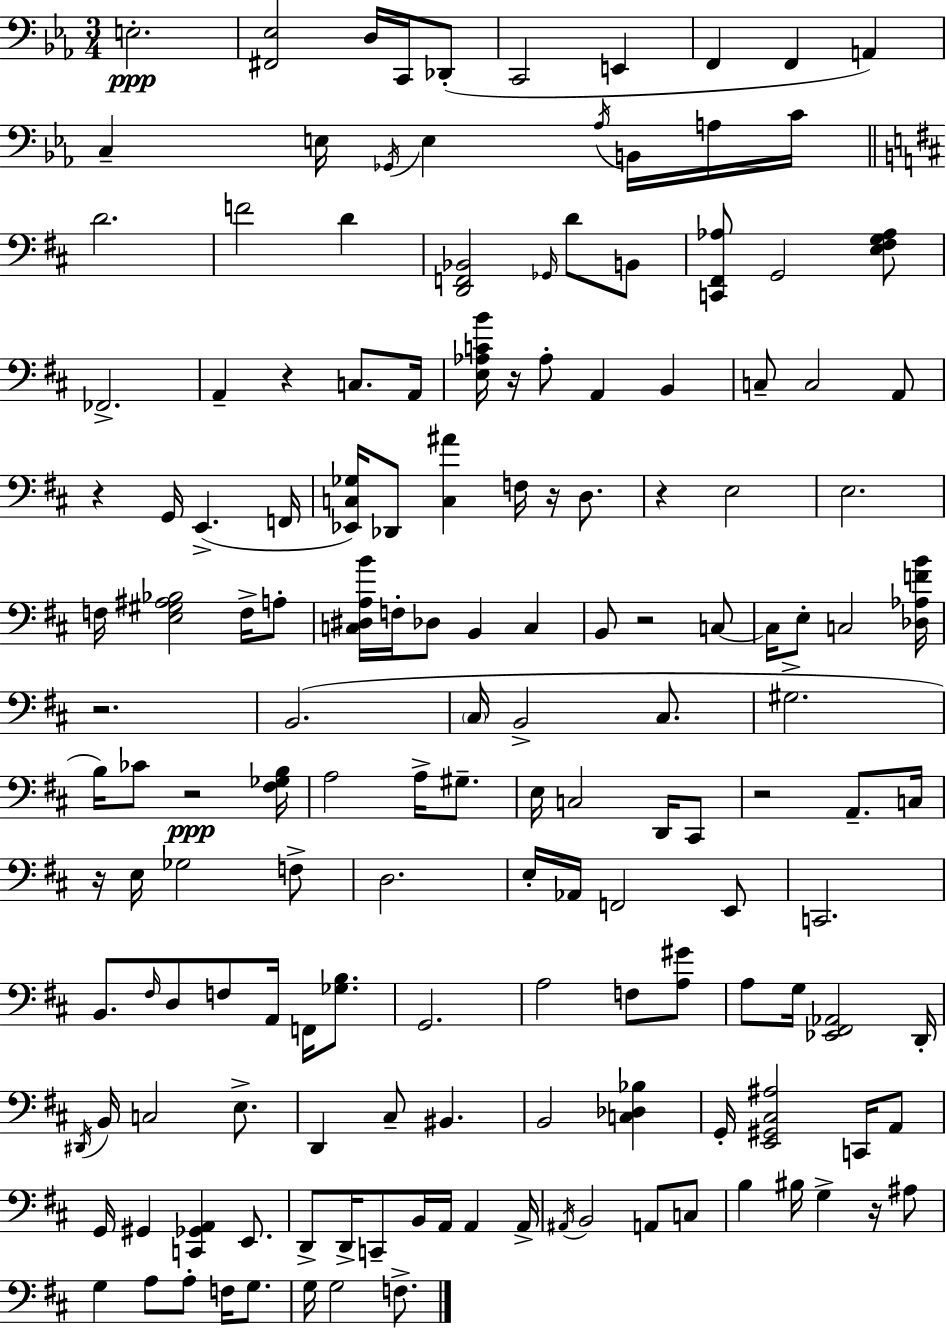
{
  \clef bass
  \numericTimeSignature
  \time 3/4
  \key ees \major
  e2.-.\ppp | <fis, ees>2 d16 c,16 des,8-.( | c,2 e,4 | f,4 f,4 a,4) | \break c4-- e16 \acciaccatura { ges,16 } e4 \acciaccatura { aes16 } b,16 a16 c'16 | \bar "||" \break \key d \major d'2. | f'2 d'4 | <d, f, bes,>2 \grace { ges,16 } d'8 b,8 | <c, fis, aes>8 g,2 <e fis g aes>8 | \break fes,2.-> | a,4-- r4 c8. a,16 | <e aes c' b'>16 r16 aes8-. a,4 b,4 | c8-- c2 a,8 | \break r4 g,16 e,4.->( f,16 | <ees, c ges>16) des,8 <c ais'>4 f16 r16 d8. | r4 e2 | e2. | \break f16 <e gis ais bes>2 f16-> a8-. | <c dis a b'>16 f16-. des8 b,4 c4 | b,8 r2 c8~ | c16 e8-. c2 <des aes f' b'>16 | \break r2. | b,2.( | \parenthesize cis16 b,2-> cis8. | gis2.-> | \break b16) ces'8 r2\ppp <fis ges b>16 | a2 a16-> gis8.-- | e16 c2 d,16 cis,8 | r2 a,8.-- c16 | \break r16 e16 ges2 f8-> | d2. | e16-. aes,16 f,2 e,8 | c,2. | \break b,8. \grace { fis16 } d8 f8 a,16 f,16 <ges b>8. | g,2. | a2 f8 <a gis'>8 | a8 g16 <ees, fis, aes,>2 d,16-. | \break \acciaccatura { dis,16 } b,16 c2 e8.-> | d,4 cis8-- bis,4. | b,2 <c des bes>4 | g,16-. <e, gis, cis ais>2 c,16 a,8 | \break g,16 gis,4 <c, ges, a,>4 e,8. | d,8-> d,16-> c,8-- b,16 a,16 a,4 a,16-> | \acciaccatura { ais,16 } b,2 a,8 c8 | b4 bis16 g4-> r16 ais8 | \break g4 a8 a8-. f16 g8. | g16 g2 f8.-> | \bar "|."
}